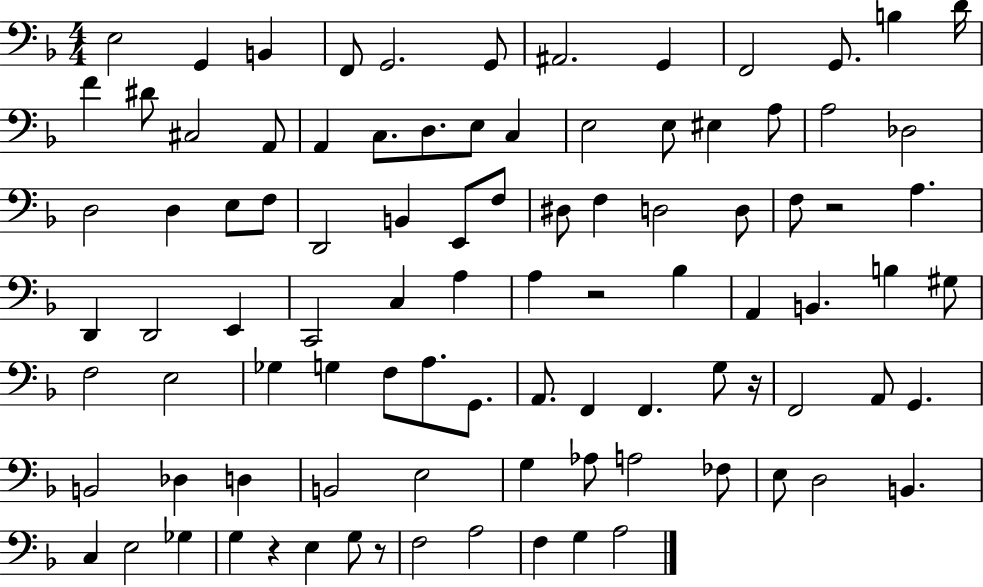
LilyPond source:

{
  \clef bass
  \numericTimeSignature
  \time 4/4
  \key f \major
  e2 g,4 b,4 | f,8 g,2. g,8 | ais,2. g,4 | f,2 g,8. b4 d'16 | \break f'4 dis'8 cis2 a,8 | a,4 c8. d8. e8 c4 | e2 e8 eis4 a8 | a2 des2 | \break d2 d4 e8 f8 | d,2 b,4 e,8 f8 | dis8 f4 d2 d8 | f8 r2 a4. | \break d,4 d,2 e,4 | c,2 c4 a4 | a4 r2 bes4 | a,4 b,4. b4 gis8 | \break f2 e2 | ges4 g4 f8 a8. g,8. | a,8. f,4 f,4. g8 r16 | f,2 a,8 g,4. | \break b,2 des4 d4 | b,2 e2 | g4 aes8 a2 fes8 | e8 d2 b,4. | \break c4 e2 ges4 | g4 r4 e4 g8 r8 | f2 a2 | f4 g4 a2 | \break \bar "|."
}